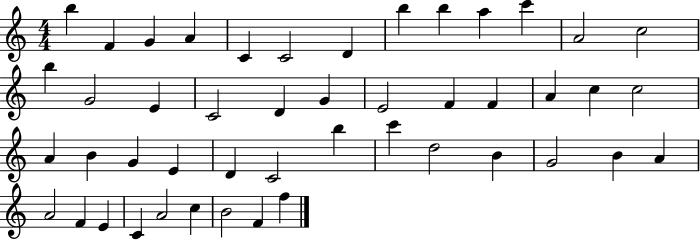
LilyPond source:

{
  \clef treble
  \numericTimeSignature
  \time 4/4
  \key c \major
  b''4 f'4 g'4 a'4 | c'4 c'2 d'4 | b''4 b''4 a''4 c'''4 | a'2 c''2 | \break b''4 g'2 e'4 | c'2 d'4 g'4 | e'2 f'4 f'4 | a'4 c''4 c''2 | \break a'4 b'4 g'4 e'4 | d'4 c'2 b''4 | c'''4 d''2 b'4 | g'2 b'4 a'4 | \break a'2 f'4 e'4 | c'4 a'2 c''4 | b'2 f'4 f''4 | \bar "|."
}